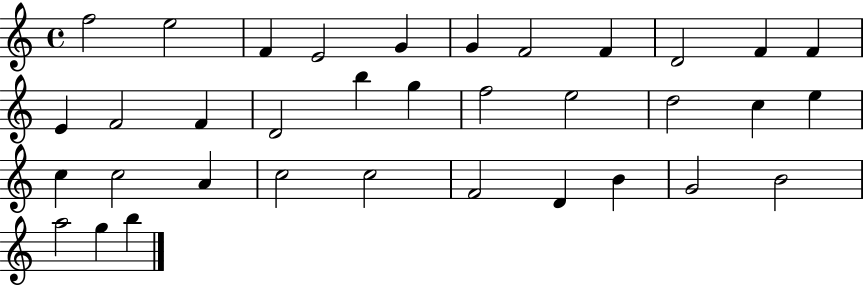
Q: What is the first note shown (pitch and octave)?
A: F5